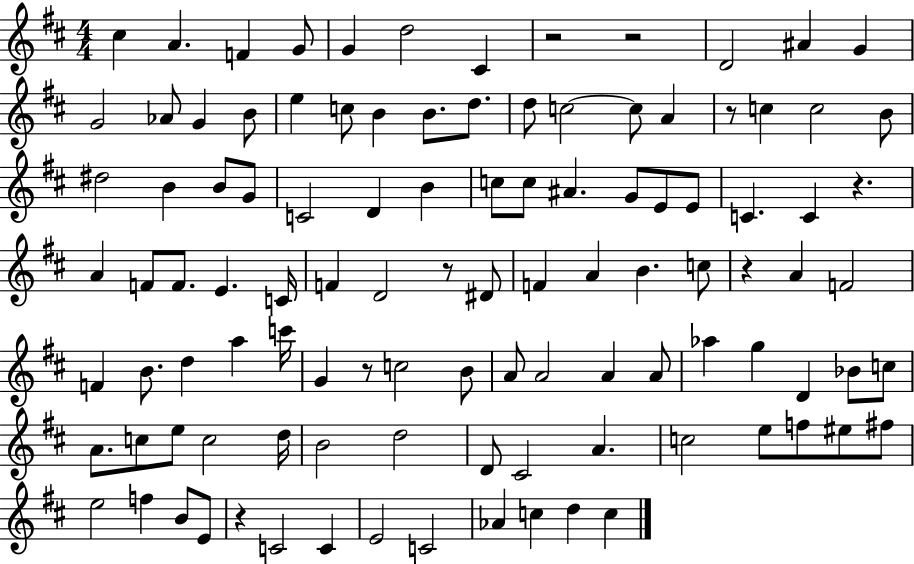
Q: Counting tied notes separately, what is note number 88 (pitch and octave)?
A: E5